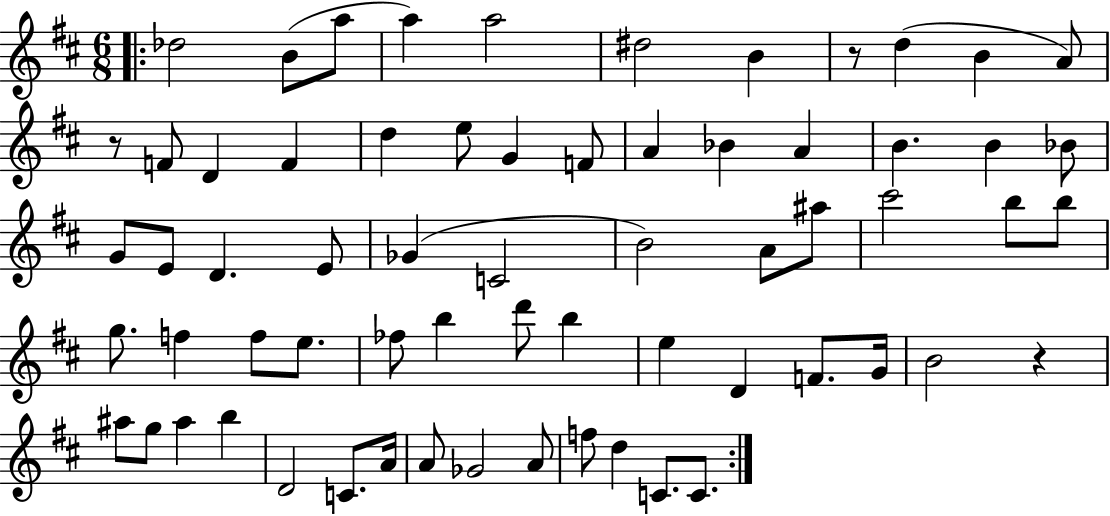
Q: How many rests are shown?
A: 3